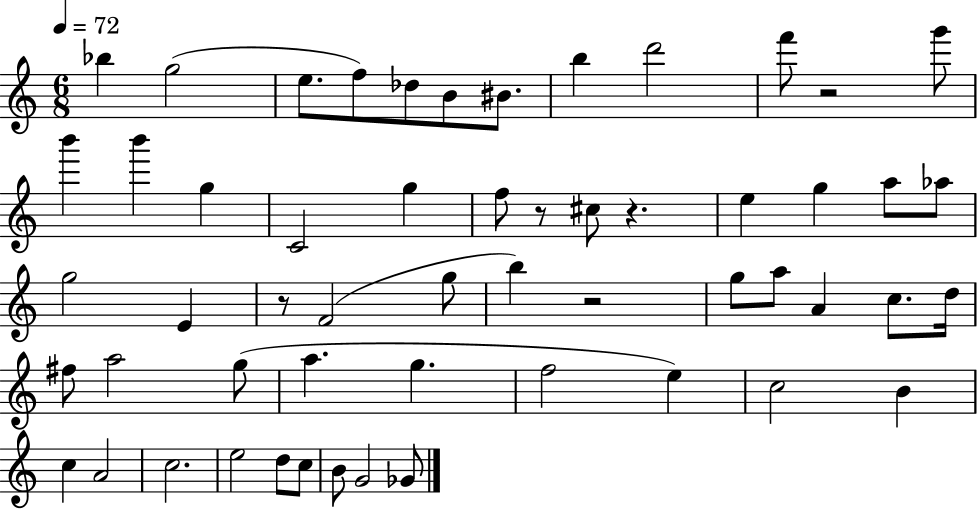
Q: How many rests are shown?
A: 5